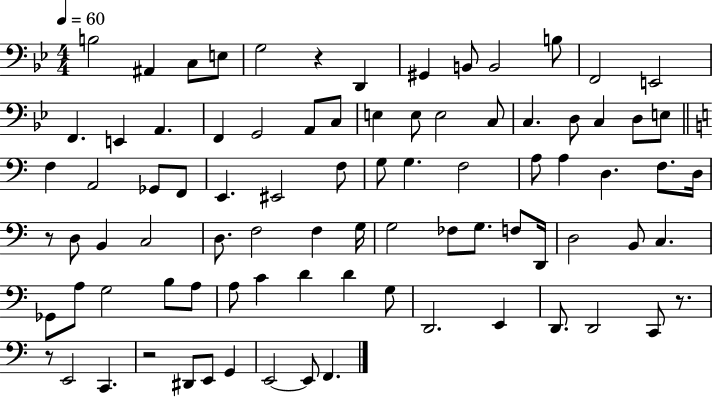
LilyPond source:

{
  \clef bass
  \numericTimeSignature
  \time 4/4
  \key bes \major
  \tempo 4 = 60
  b2 ais,4 c8 e8 | g2 r4 d,4 | gis,4 b,8 b,2 b8 | f,2 e,2 | \break f,4. e,4 a,4. | f,4 g,2 a,8 c8 | e4 e8 e2 c8 | c4. d8 c4 d8 e8 | \break \bar "||" \break \key a \minor f4 a,2 ges,8 f,8 | e,4. eis,2 f8 | g8 g4. f2 | a8 a4 d4. f8. d16 | \break r8 d8 b,4 c2 | d8. f2 f4 g16 | g2 fes8 g8. f8 d,16 | d2 b,8 c4. | \break ges,8 a8 g2 b8 a8 | a8 c'4 d'4 d'4 g8 | d,2. e,4 | d,8. d,2 c,8 r8. | \break r8 e,2 c,4. | r2 dis,8 e,8 g,4 | e,2~ e,8 f,4. | \bar "|."
}